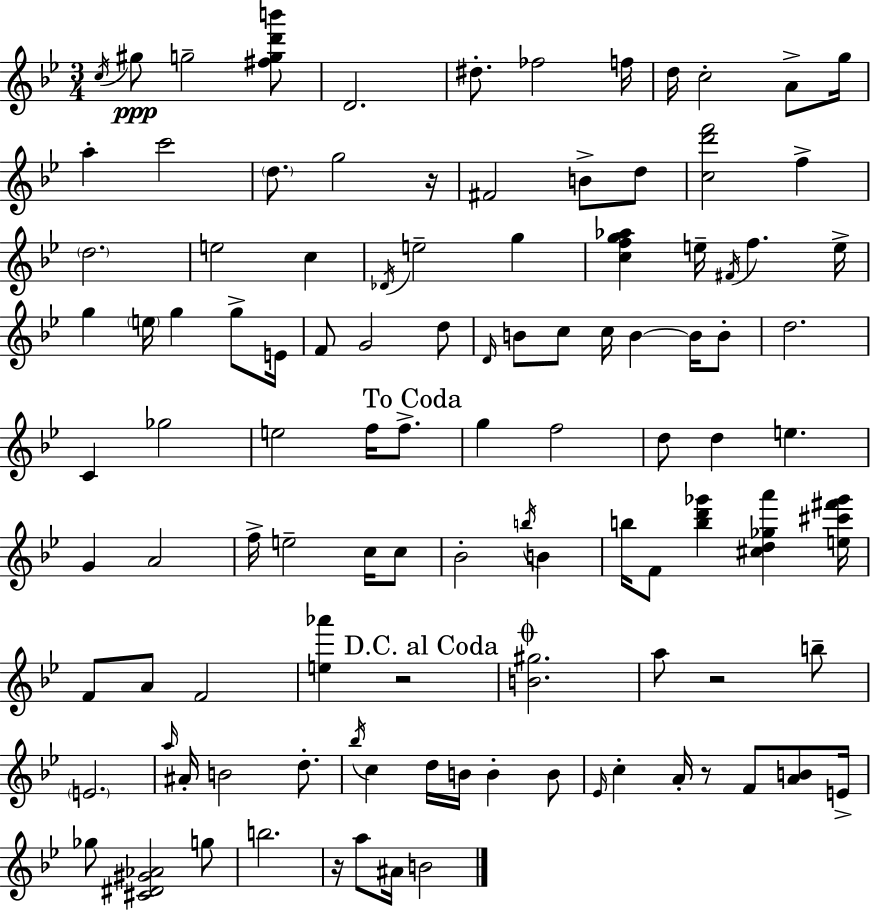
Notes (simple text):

{C5/s} G#5/e G5/h [F#5,G5,D6,B6]/e D4/h. D#5/e. Fb5/h F5/s D5/s C5/h A4/e G5/s A5/q C6/h D5/e. G5/h R/s F#4/h B4/e D5/e [C5,D6,F6]/h F5/q D5/h. E5/h C5/q {Db4/s} E5/h G5/q [C5,F5,G5,Ab5]/q E5/s {F#4/s} F5/q. E5/s G5/q E5/s G5/q G5/e E4/s F4/e G4/h D5/e {D4/s} B4/e C5/e C5/s B4/q B4/s B4/e D5/h. C4/q Gb5/h E5/h F5/s F5/e. G5/q F5/h D5/e D5/q E5/q. G4/q A4/h F5/s E5/h C5/s C5/e Bb4/h {B5/s} B4/q B5/s F4/e [B5,D6,Gb6]/q [C#5,D5,Gb5,A6]/q [E5,C#6,F#6,Gb6]/s F4/e A4/e F4/h [E5,Ab6]/q R/h [B4,G#5]/h. A5/e R/h B5/e E4/h. {A5/s} A#4/s B4/h D5/e. {Bb5/s} C5/q D5/s B4/s B4/q B4/e {Eb4/s} C5/q A4/s R/e F4/e [A4,B4]/e E4/s Gb5/e [C#4,D#4,G#4,Ab4]/h G5/e B5/h. R/s A5/e A#4/s B4/h